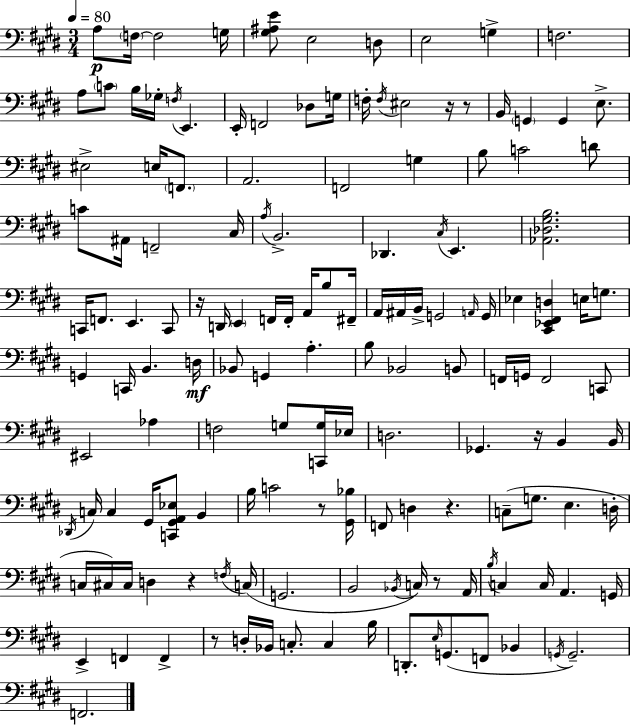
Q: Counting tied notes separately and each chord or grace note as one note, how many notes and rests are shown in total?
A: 147